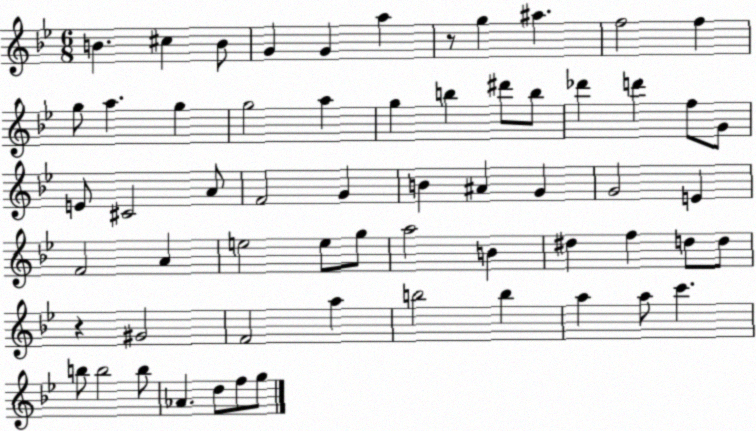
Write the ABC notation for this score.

X:1
T:
M:6/8
L:1/8
K:Bb
=B3 ^c2 =B | G2 G2 a2 | z g2 ^a3 | f4 f2 |
g a3 g2 | g4 a2 | g2 =b2 ^d' =b | _d'2 =d'2 f G |
=E ^C4 A | F4 G2 | =B2 ^A2 G2 | G4 =E2 |
F4 A2 | =e4 =e g | a4 =B2 | ^d2 f2 =d =d |
z2 ^G4 | F4 a2 | =b4 =b2 | a2 a c'3 |
=b =b4 =b | _A3 d f g |]